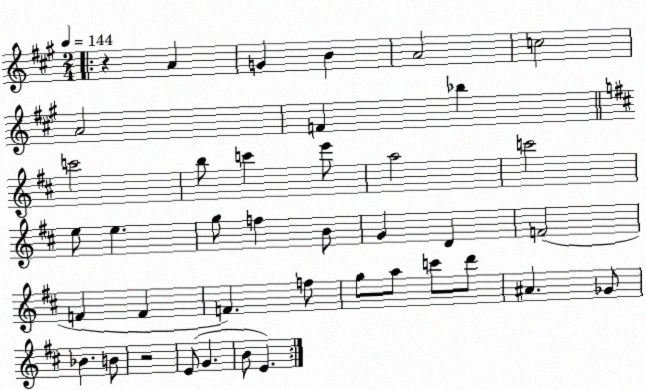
X:1
T:
M:2/4
L:1/8
Q:1/4=144
K:A
|: z2 A2 | =G2 B2 | A4 | =c4 |
A4 | =F2 _b2 ||
K:Bm
=c'4 | b =c'2 e' | a4 | =c'4 |
e e3 | g =f2 B | G2 D2 | (=F4 |
=F2 =F2 | =F3) =f | g a =c' d' | ^A3 _G |
_B3 =B | z4 | (E G3 | B E3) :|